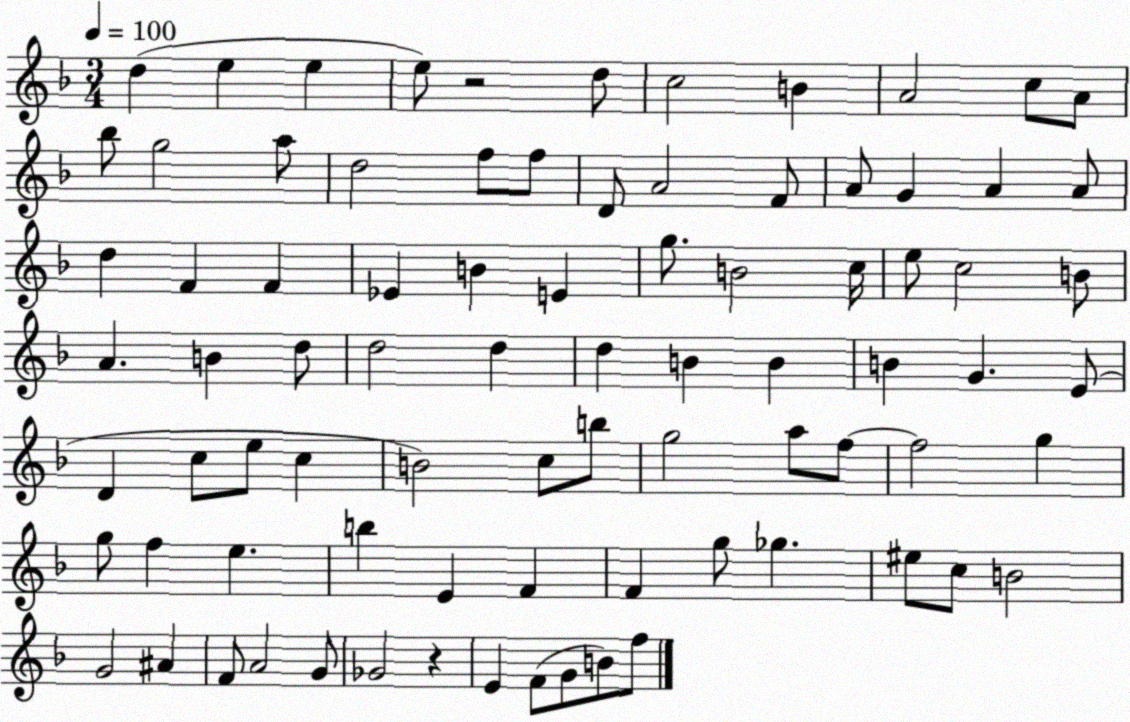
X:1
T:
M:3/4
L:1/8
Q:1/4=100
K:F
(d2 e2 e2 | e) z4 d | c4 =B2 | A4 c A |
b g4 a | d4 f f | D A4 F | A G2 A2 A |
d2 F2 F2 | _E2 =B2 =E2 | g3/2 =B4 c/2 | e c4 =B |
A3 =B2 d | d4 d2 | d2 =B2 =B2 | =B2 G3 (E |
D2 c e c2 | =B4) c =b | g4 a f- | f4 g2 |
g f2 e3 | =b2 E2 F2 | F2 g _g3 | ^e c =B4 |
G4 ^A2 | F A4 G | _G4 z2 | E2 (F G =B) f |]